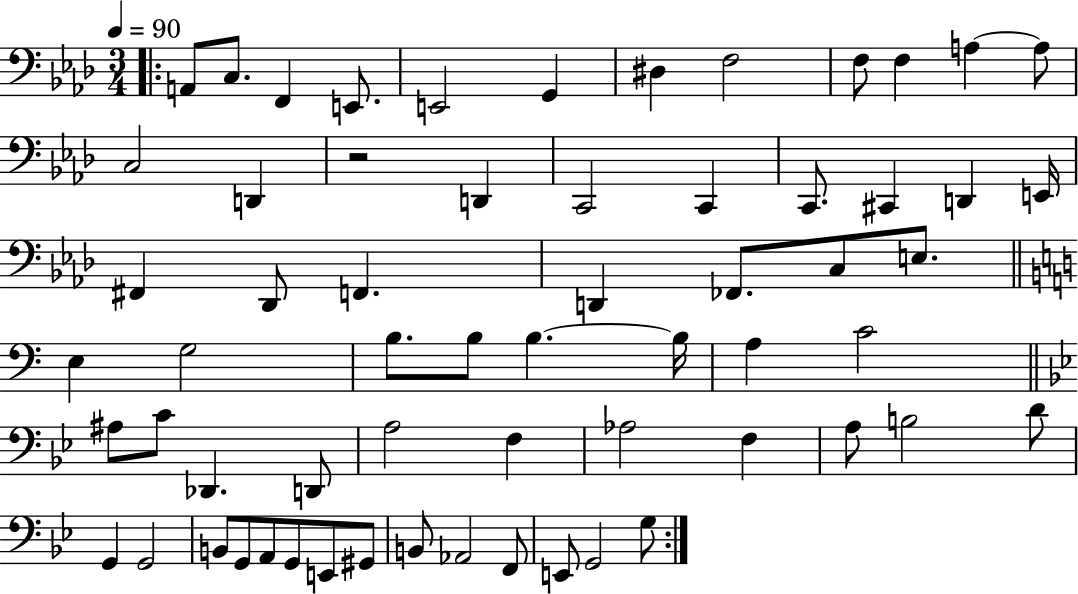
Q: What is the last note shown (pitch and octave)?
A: G3